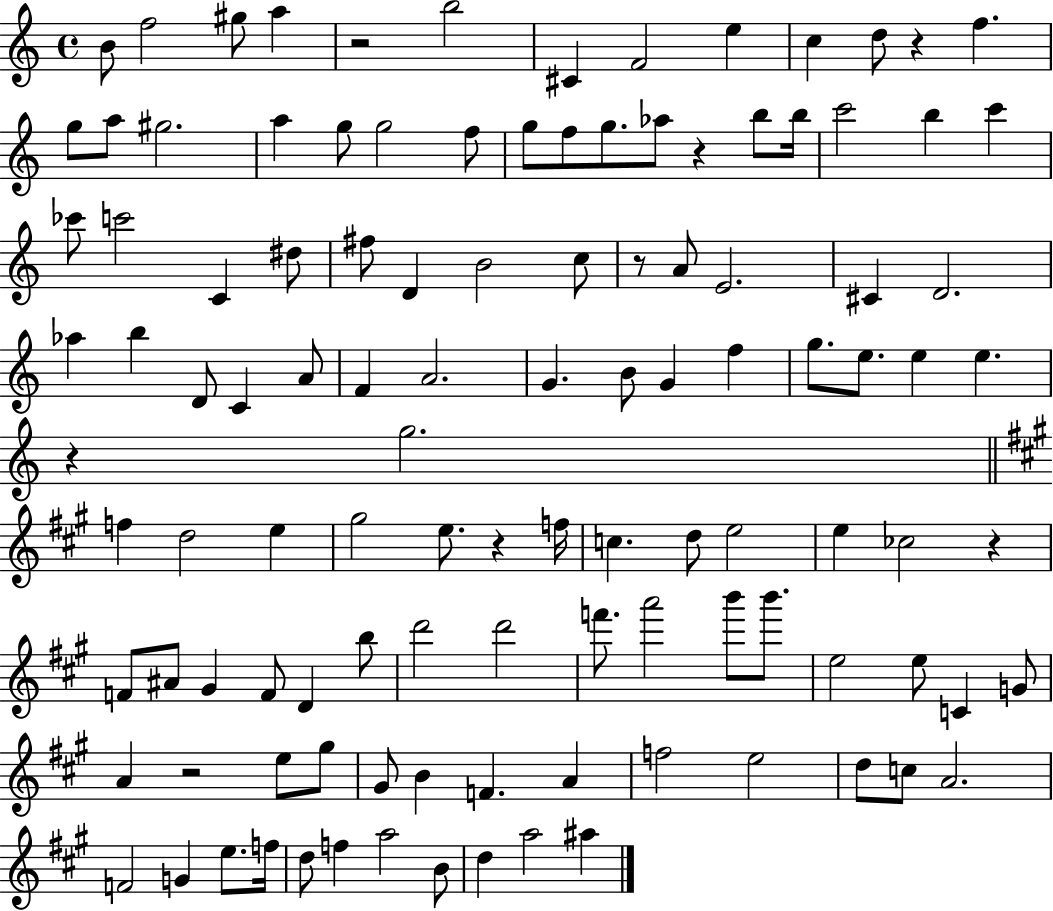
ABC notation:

X:1
T:
M:C
L:1/8
K:C
B f4 ^g a2 | z4 b4 | ^C2 F4 e2 | c2 d z2 f3 |
g a ^g6 | a2 g g4 f | g f g3/2 _a z2 b b/2 | c'4 b2 c'2 |
_c' =c'4 =C2 ^d | ^f D2 B4 c | z A E6 | ^C2 D6 |
_a2 b2 D C2 =A | F2 A6 | G3 B G2 f2 | g3/2 e3/2 e2 e3 |
z2 g6 ||
K:A
=f2 d4 e2 | g4 e3/2 z2 =f/2 | =c3 d e4 | e2 _c4 z2 |
=F ^A G2 =F D2 b | d'4 d'4 | =f'3/2 a'4 b' b'3/2 | e4 e =C2 =G |
A2 z4 e g | G B2 =F3 A2 | =f4 e4 | d =c A6 |
=F4 =G2 e3/2 =f/2 | d =f2 a4 B | d2 a4 ^a2 |]